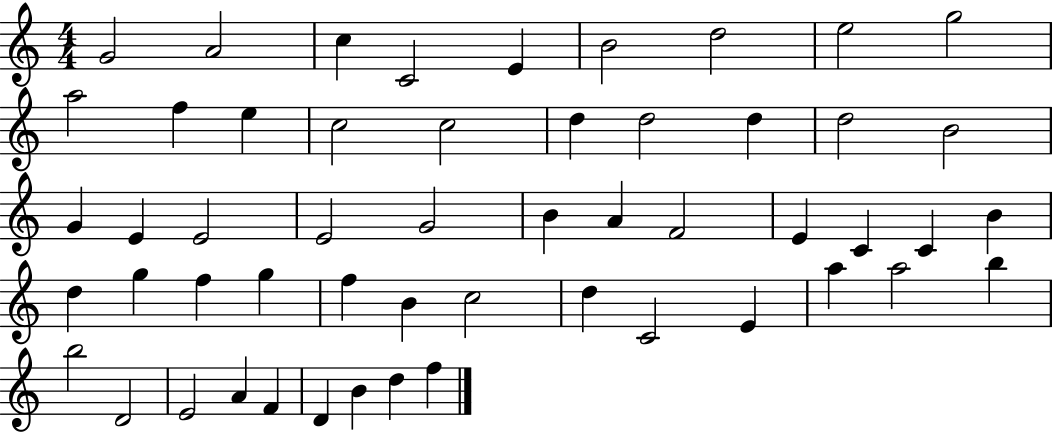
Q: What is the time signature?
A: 4/4